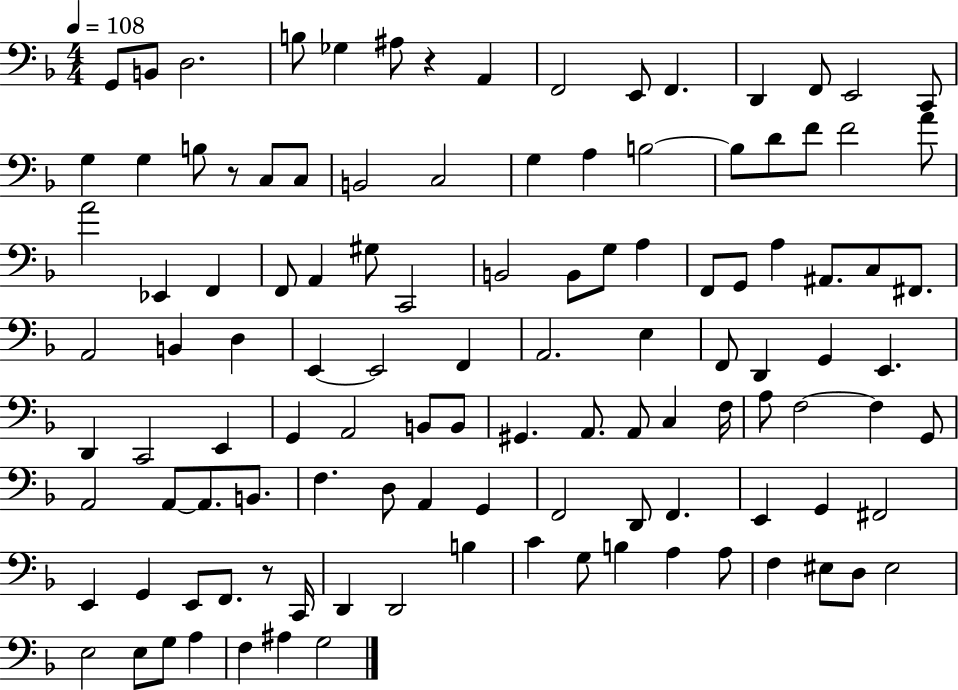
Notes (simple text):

G2/e B2/e D3/h. B3/e Gb3/q A#3/e R/q A2/q F2/h E2/e F2/q. D2/q F2/e E2/h C2/e G3/q G3/q B3/e R/e C3/e C3/e B2/h C3/h G3/q A3/q B3/h B3/e D4/e F4/e F4/h A4/e A4/h Eb2/q F2/q F2/e A2/q G#3/e C2/h B2/h B2/e G3/e A3/q F2/e G2/e A3/q A#2/e. C3/e F#2/e. A2/h B2/q D3/q E2/q E2/h F2/q A2/h. E3/q F2/e D2/q G2/q E2/q. D2/q C2/h E2/q G2/q A2/h B2/e B2/e G#2/q. A2/e. A2/e C3/q F3/s A3/e F3/h F3/q G2/e A2/h A2/e A2/e. B2/e. F3/q. D3/e A2/q G2/q F2/h D2/e F2/q. E2/q G2/q F#2/h E2/q G2/q E2/e F2/e. R/e C2/s D2/q D2/h B3/q C4/q G3/e B3/q A3/q A3/e F3/q E#3/e D3/e E#3/h E3/h E3/e G3/e A3/q F3/q A#3/q G3/h